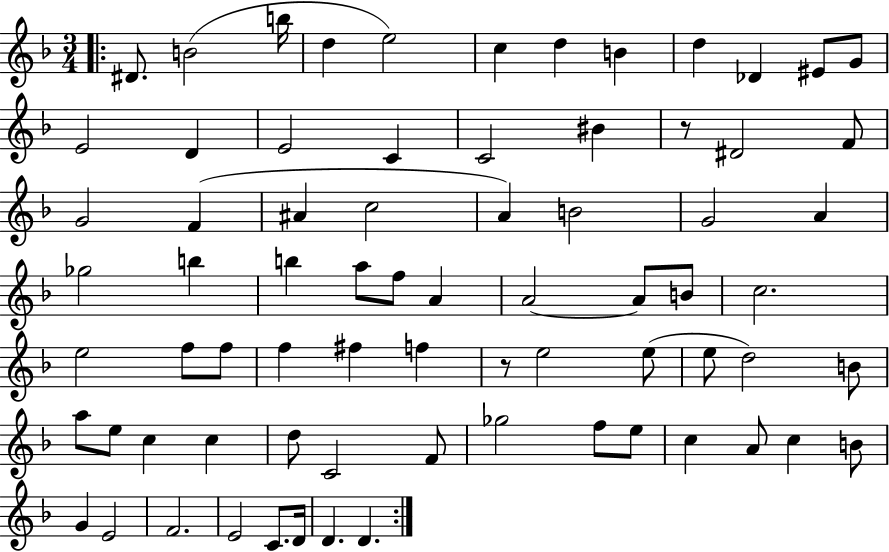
D#4/e. B4/h B5/s D5/q E5/h C5/q D5/q B4/q D5/q Db4/q E#4/e G4/e E4/h D4/q E4/h C4/q C4/h B#4/q R/e D#4/h F4/e G4/h F4/q A#4/q C5/h A4/q B4/h G4/h A4/q Gb5/h B5/q B5/q A5/e F5/e A4/q A4/h A4/e B4/e C5/h. E5/h F5/e F5/e F5/q F#5/q F5/q R/e E5/h E5/e E5/e D5/h B4/e A5/e E5/e C5/q C5/q D5/e C4/h F4/e Gb5/h F5/e E5/e C5/q A4/e C5/q B4/e G4/q E4/h F4/h. E4/h C4/e. D4/s D4/q. D4/q.